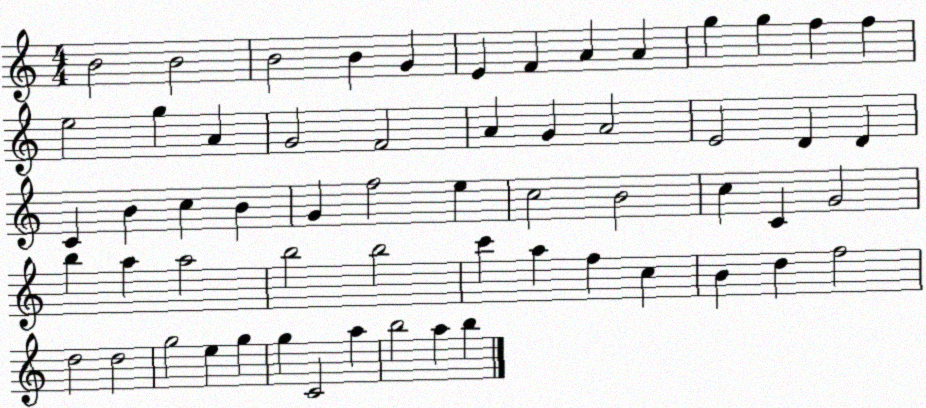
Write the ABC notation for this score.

X:1
T:
M:4/4
L:1/8
K:C
B4 B4 | B4 B2 G2 | E2 F2 A2 A2 | g2 g2 f2 f2 |
e4 g2 A2 | G4 F4 | A2 G2 A4 | E4 D2 D2 |
C2 B2 c2 B2 | G2 f4 e2 | c4 B4 | c2 C2 G4 |
b2 a2 a4 | b4 b4 | c'2 a2 f2 c2 | B2 d2 f4 |
d4 d4 | g4 e2 g2 | g2 C4 a2 | b4 a2 b2 |]